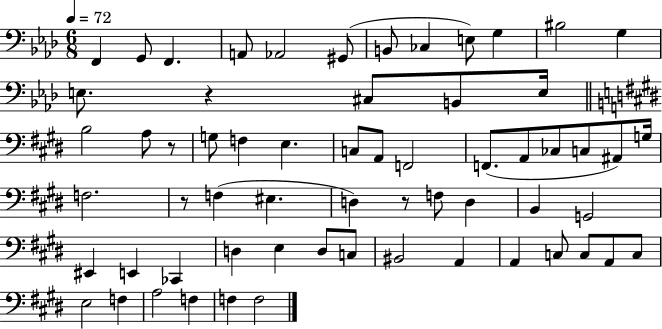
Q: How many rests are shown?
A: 4